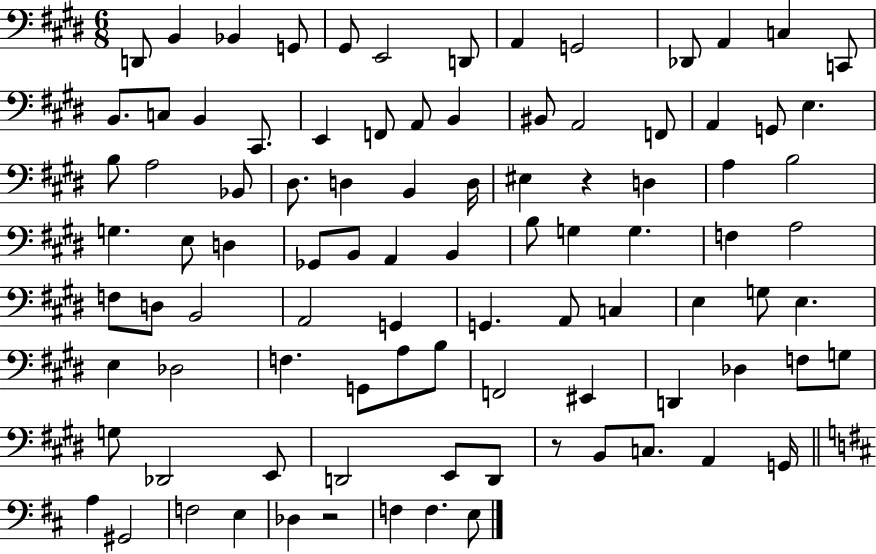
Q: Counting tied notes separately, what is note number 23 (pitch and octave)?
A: A2